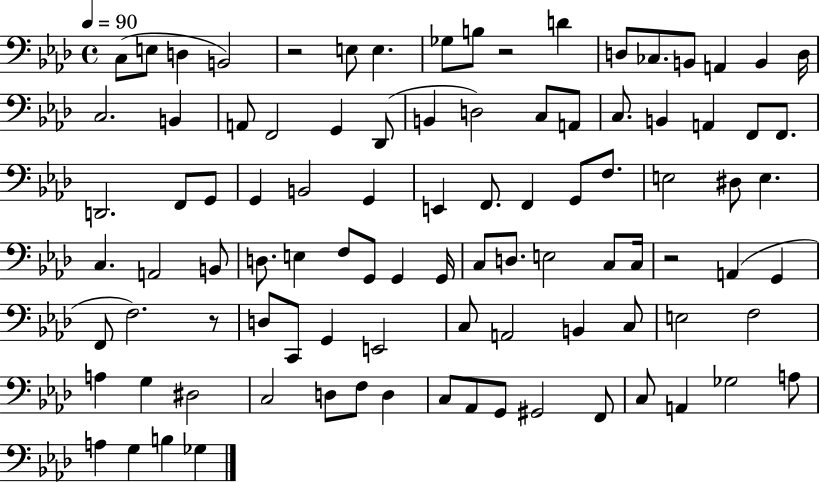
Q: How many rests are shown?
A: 4